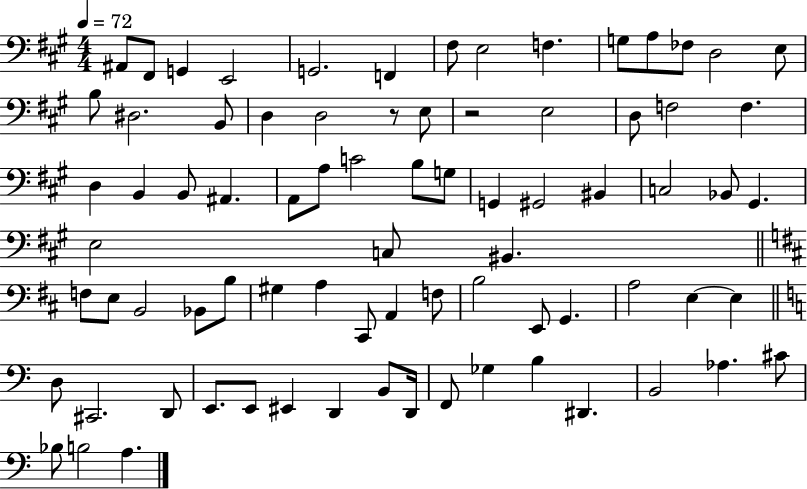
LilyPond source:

{
  \clef bass
  \numericTimeSignature
  \time 4/4
  \key a \major
  \tempo 4 = 72
  ais,8 fis,8 g,4 e,2 | g,2. f,4 | fis8 e2 f4. | g8 a8 fes8 d2 e8 | \break b8 dis2. b,8 | d4 d2 r8 e8 | r2 e2 | d8 f2 f4. | \break d4 b,4 b,8 ais,4. | a,8 a8 c'2 b8 g8 | g,4 gis,2 bis,4 | c2 bes,8 gis,4. | \break e2 c8 bis,4. | \bar "||" \break \key b \minor f8 e8 b,2 bes,8 b8 | gis4 a4 cis,8 a,4 f8 | b2 e,8 g,4. | a2 e4~ e4 | \break \bar "||" \break \key c \major d8 cis,2. d,8 | e,8. e,8 eis,4 d,4 b,8 d,16 | f,8 ges4 b4 dis,4. | b,2 aes4. cis'8 | \break bes8 b2 a4. | \bar "|."
}